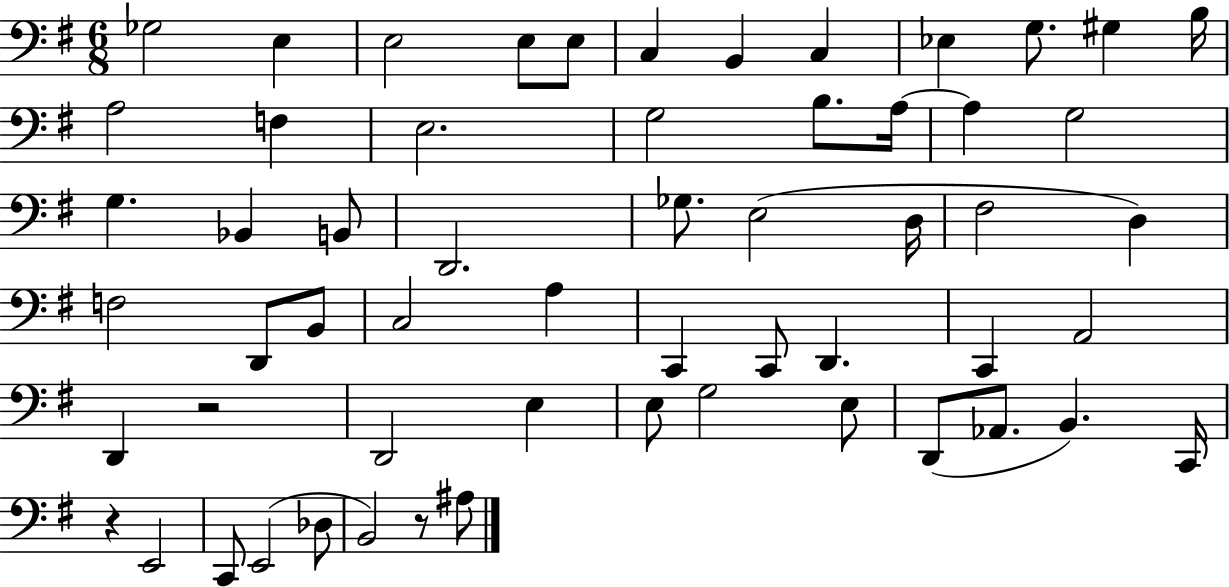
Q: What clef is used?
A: bass